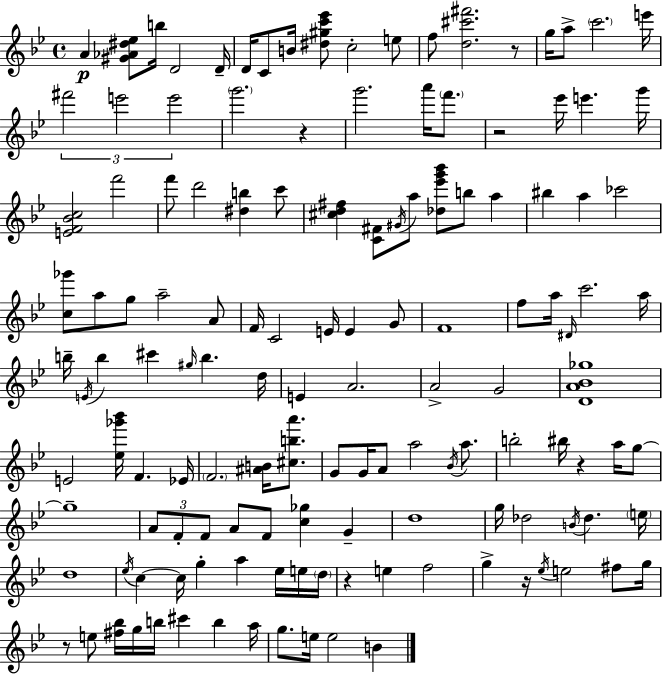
X:1
T:
M:C
L:1/8
K:Bb
!p!A2 [^G_A^de] =b/2 =D4 !tenuto!=D/2 | D/2 C =B/2 [^d^gc'e'] .c4 =e | f [d^c'^f']6 z | g/2 !accent!a c'6 =e'/2 |
(3^f'4 =e'4 =e'4 | g'6 z2 | g'6 a'/2 f'3/2 | z4 e'/2 =e'3 g'/2 |
[=EFBc]4 f'4 | f' d'4 [^d=b]2 c' | [^cd^f]2 [=C^F] {/^G/2} a [_de'=g'b'] =b a2 | ^b2 a2 _c'4 |
[c_g'] a =g !tenuto!a4 A | F/2 C4 =E/2 =E2 G | F8 | f a/2 {^D/2} c'6 a/2 |
!tenuto!=b/2 {/=E/2} =b2 ^c'2 {^g/2} =b3 d/2 | =E2 A6 | !accent!A4 G4 | [DAB_g]8 |
=E4 [_e_g'b']/2 F3 _E/2 | F6 [^A=B]/2 [^c=b=a']3/2 | G G/2 A a4 {/B/2} a3/2 | .=b4 ^b/2 z2 a/2 g- |
!tenuto!g8 | (3A .F F A F [c_g]2 !tenuto!=G2 | d8 | g/2 _d4 {/=B/2} _d3 =e/2 |
d8 | {/e/2} c2- c/2 .g2 a2 e/2 =e/2 d/2 | z2 =e2 f4 | !accent!g2 z/2 {/e/2} =e4 ^f g/2 |
z =e [^fb]/2 g/2 =b/2 ^c'2 =b2 a/2 | g3/2 =e/2 =e4 =B2 |]